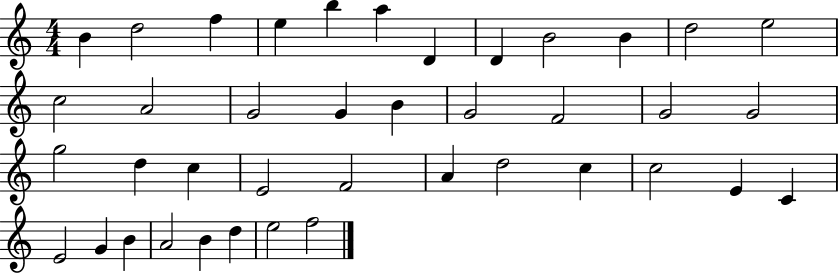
X:1
T:
M:4/4
L:1/8
K:C
B2 d4 f2 | e2 b2 a2 D2 | D2 B4 B2 | d4 e4 |
c4 A4 | G4 G2 B2 | G4 F4 | G4 G4 |
g4 d2 c2 | E4 F4 | A2 d4 c2 | c4 E2 C2 |
E4 G2 B2 | A4 B2 d2 | e4 f4 |]